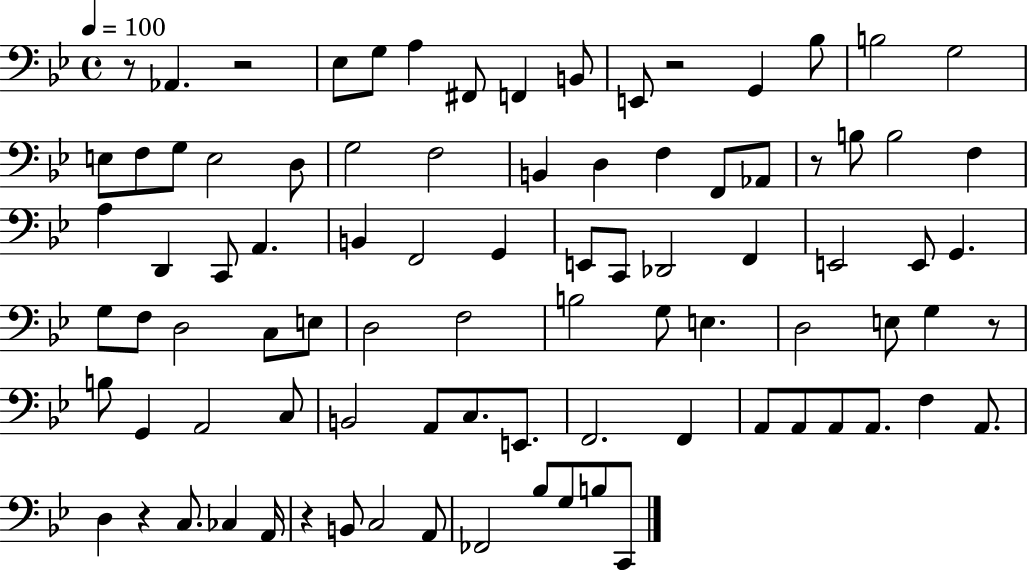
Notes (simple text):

R/e Ab2/q. R/h Eb3/e G3/e A3/q F#2/e F2/q B2/e E2/e R/h G2/q Bb3/e B3/h G3/h E3/e F3/e G3/e E3/h D3/e G3/h F3/h B2/q D3/q F3/q F2/e Ab2/e R/e B3/e B3/h F3/q A3/q D2/q C2/e A2/q. B2/q F2/h G2/q E2/e C2/e Db2/h F2/q E2/h E2/e G2/q. G3/e F3/e D3/h C3/e E3/e D3/h F3/h B3/h G3/e E3/q. D3/h E3/e G3/q R/e B3/e G2/q A2/h C3/e B2/h A2/e C3/e. E2/e. F2/h. F2/q A2/e A2/e A2/e A2/e. F3/q A2/e. D3/q R/q C3/e. Cb3/q A2/s R/q B2/e C3/h A2/e Fb2/h Bb3/e G3/e B3/e C2/e